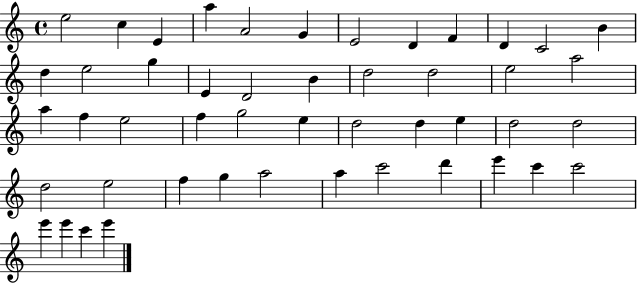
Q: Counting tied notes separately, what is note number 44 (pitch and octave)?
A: C6